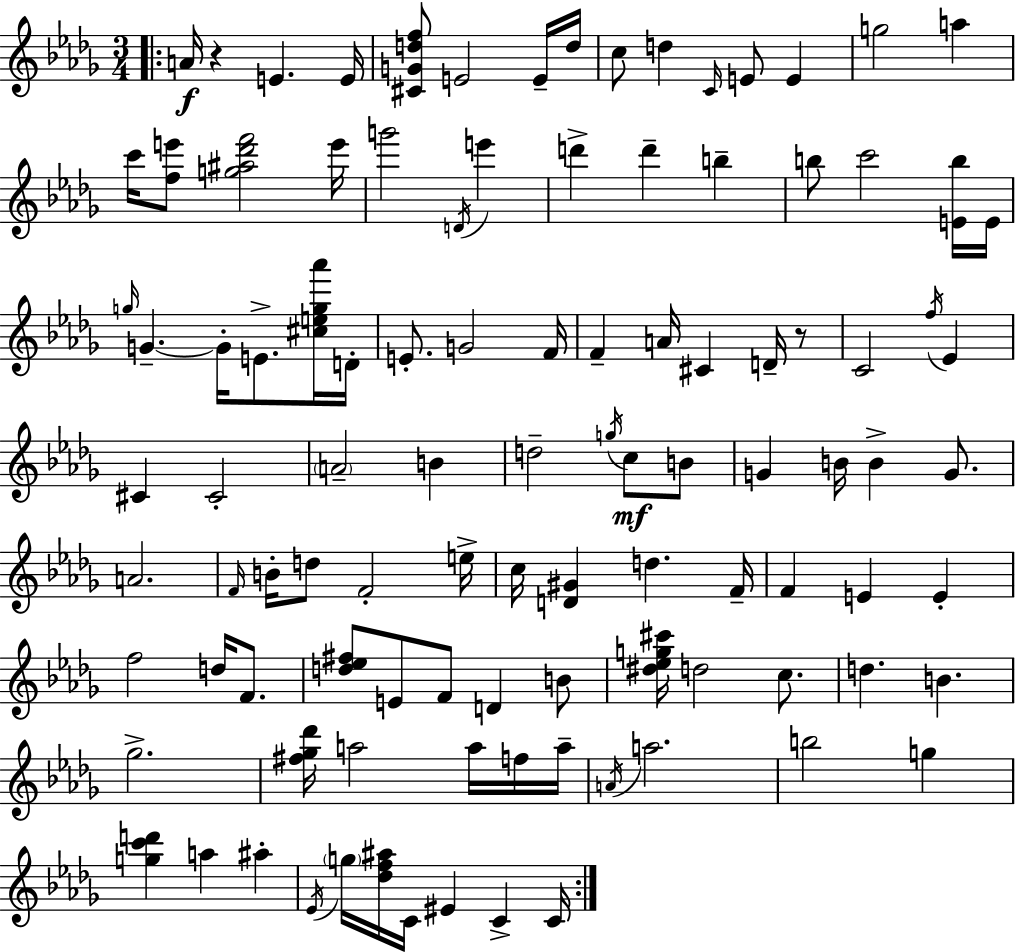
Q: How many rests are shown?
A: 2